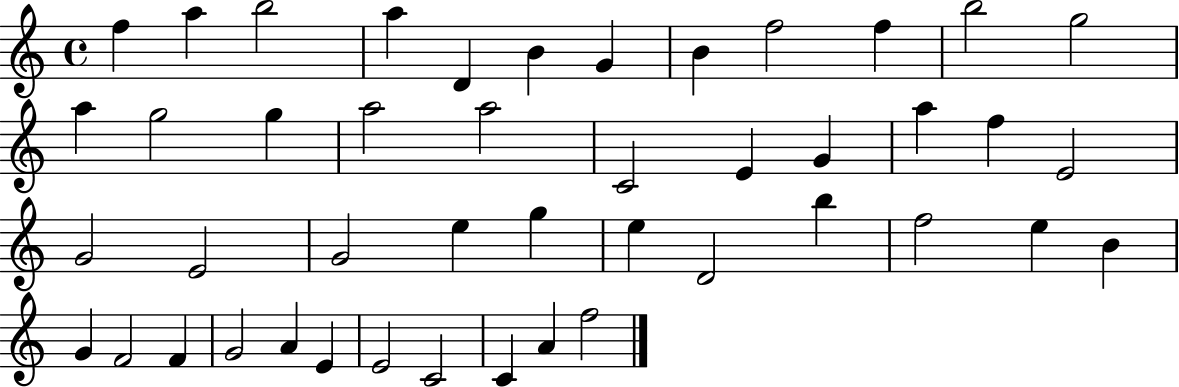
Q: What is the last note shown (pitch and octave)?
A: F5